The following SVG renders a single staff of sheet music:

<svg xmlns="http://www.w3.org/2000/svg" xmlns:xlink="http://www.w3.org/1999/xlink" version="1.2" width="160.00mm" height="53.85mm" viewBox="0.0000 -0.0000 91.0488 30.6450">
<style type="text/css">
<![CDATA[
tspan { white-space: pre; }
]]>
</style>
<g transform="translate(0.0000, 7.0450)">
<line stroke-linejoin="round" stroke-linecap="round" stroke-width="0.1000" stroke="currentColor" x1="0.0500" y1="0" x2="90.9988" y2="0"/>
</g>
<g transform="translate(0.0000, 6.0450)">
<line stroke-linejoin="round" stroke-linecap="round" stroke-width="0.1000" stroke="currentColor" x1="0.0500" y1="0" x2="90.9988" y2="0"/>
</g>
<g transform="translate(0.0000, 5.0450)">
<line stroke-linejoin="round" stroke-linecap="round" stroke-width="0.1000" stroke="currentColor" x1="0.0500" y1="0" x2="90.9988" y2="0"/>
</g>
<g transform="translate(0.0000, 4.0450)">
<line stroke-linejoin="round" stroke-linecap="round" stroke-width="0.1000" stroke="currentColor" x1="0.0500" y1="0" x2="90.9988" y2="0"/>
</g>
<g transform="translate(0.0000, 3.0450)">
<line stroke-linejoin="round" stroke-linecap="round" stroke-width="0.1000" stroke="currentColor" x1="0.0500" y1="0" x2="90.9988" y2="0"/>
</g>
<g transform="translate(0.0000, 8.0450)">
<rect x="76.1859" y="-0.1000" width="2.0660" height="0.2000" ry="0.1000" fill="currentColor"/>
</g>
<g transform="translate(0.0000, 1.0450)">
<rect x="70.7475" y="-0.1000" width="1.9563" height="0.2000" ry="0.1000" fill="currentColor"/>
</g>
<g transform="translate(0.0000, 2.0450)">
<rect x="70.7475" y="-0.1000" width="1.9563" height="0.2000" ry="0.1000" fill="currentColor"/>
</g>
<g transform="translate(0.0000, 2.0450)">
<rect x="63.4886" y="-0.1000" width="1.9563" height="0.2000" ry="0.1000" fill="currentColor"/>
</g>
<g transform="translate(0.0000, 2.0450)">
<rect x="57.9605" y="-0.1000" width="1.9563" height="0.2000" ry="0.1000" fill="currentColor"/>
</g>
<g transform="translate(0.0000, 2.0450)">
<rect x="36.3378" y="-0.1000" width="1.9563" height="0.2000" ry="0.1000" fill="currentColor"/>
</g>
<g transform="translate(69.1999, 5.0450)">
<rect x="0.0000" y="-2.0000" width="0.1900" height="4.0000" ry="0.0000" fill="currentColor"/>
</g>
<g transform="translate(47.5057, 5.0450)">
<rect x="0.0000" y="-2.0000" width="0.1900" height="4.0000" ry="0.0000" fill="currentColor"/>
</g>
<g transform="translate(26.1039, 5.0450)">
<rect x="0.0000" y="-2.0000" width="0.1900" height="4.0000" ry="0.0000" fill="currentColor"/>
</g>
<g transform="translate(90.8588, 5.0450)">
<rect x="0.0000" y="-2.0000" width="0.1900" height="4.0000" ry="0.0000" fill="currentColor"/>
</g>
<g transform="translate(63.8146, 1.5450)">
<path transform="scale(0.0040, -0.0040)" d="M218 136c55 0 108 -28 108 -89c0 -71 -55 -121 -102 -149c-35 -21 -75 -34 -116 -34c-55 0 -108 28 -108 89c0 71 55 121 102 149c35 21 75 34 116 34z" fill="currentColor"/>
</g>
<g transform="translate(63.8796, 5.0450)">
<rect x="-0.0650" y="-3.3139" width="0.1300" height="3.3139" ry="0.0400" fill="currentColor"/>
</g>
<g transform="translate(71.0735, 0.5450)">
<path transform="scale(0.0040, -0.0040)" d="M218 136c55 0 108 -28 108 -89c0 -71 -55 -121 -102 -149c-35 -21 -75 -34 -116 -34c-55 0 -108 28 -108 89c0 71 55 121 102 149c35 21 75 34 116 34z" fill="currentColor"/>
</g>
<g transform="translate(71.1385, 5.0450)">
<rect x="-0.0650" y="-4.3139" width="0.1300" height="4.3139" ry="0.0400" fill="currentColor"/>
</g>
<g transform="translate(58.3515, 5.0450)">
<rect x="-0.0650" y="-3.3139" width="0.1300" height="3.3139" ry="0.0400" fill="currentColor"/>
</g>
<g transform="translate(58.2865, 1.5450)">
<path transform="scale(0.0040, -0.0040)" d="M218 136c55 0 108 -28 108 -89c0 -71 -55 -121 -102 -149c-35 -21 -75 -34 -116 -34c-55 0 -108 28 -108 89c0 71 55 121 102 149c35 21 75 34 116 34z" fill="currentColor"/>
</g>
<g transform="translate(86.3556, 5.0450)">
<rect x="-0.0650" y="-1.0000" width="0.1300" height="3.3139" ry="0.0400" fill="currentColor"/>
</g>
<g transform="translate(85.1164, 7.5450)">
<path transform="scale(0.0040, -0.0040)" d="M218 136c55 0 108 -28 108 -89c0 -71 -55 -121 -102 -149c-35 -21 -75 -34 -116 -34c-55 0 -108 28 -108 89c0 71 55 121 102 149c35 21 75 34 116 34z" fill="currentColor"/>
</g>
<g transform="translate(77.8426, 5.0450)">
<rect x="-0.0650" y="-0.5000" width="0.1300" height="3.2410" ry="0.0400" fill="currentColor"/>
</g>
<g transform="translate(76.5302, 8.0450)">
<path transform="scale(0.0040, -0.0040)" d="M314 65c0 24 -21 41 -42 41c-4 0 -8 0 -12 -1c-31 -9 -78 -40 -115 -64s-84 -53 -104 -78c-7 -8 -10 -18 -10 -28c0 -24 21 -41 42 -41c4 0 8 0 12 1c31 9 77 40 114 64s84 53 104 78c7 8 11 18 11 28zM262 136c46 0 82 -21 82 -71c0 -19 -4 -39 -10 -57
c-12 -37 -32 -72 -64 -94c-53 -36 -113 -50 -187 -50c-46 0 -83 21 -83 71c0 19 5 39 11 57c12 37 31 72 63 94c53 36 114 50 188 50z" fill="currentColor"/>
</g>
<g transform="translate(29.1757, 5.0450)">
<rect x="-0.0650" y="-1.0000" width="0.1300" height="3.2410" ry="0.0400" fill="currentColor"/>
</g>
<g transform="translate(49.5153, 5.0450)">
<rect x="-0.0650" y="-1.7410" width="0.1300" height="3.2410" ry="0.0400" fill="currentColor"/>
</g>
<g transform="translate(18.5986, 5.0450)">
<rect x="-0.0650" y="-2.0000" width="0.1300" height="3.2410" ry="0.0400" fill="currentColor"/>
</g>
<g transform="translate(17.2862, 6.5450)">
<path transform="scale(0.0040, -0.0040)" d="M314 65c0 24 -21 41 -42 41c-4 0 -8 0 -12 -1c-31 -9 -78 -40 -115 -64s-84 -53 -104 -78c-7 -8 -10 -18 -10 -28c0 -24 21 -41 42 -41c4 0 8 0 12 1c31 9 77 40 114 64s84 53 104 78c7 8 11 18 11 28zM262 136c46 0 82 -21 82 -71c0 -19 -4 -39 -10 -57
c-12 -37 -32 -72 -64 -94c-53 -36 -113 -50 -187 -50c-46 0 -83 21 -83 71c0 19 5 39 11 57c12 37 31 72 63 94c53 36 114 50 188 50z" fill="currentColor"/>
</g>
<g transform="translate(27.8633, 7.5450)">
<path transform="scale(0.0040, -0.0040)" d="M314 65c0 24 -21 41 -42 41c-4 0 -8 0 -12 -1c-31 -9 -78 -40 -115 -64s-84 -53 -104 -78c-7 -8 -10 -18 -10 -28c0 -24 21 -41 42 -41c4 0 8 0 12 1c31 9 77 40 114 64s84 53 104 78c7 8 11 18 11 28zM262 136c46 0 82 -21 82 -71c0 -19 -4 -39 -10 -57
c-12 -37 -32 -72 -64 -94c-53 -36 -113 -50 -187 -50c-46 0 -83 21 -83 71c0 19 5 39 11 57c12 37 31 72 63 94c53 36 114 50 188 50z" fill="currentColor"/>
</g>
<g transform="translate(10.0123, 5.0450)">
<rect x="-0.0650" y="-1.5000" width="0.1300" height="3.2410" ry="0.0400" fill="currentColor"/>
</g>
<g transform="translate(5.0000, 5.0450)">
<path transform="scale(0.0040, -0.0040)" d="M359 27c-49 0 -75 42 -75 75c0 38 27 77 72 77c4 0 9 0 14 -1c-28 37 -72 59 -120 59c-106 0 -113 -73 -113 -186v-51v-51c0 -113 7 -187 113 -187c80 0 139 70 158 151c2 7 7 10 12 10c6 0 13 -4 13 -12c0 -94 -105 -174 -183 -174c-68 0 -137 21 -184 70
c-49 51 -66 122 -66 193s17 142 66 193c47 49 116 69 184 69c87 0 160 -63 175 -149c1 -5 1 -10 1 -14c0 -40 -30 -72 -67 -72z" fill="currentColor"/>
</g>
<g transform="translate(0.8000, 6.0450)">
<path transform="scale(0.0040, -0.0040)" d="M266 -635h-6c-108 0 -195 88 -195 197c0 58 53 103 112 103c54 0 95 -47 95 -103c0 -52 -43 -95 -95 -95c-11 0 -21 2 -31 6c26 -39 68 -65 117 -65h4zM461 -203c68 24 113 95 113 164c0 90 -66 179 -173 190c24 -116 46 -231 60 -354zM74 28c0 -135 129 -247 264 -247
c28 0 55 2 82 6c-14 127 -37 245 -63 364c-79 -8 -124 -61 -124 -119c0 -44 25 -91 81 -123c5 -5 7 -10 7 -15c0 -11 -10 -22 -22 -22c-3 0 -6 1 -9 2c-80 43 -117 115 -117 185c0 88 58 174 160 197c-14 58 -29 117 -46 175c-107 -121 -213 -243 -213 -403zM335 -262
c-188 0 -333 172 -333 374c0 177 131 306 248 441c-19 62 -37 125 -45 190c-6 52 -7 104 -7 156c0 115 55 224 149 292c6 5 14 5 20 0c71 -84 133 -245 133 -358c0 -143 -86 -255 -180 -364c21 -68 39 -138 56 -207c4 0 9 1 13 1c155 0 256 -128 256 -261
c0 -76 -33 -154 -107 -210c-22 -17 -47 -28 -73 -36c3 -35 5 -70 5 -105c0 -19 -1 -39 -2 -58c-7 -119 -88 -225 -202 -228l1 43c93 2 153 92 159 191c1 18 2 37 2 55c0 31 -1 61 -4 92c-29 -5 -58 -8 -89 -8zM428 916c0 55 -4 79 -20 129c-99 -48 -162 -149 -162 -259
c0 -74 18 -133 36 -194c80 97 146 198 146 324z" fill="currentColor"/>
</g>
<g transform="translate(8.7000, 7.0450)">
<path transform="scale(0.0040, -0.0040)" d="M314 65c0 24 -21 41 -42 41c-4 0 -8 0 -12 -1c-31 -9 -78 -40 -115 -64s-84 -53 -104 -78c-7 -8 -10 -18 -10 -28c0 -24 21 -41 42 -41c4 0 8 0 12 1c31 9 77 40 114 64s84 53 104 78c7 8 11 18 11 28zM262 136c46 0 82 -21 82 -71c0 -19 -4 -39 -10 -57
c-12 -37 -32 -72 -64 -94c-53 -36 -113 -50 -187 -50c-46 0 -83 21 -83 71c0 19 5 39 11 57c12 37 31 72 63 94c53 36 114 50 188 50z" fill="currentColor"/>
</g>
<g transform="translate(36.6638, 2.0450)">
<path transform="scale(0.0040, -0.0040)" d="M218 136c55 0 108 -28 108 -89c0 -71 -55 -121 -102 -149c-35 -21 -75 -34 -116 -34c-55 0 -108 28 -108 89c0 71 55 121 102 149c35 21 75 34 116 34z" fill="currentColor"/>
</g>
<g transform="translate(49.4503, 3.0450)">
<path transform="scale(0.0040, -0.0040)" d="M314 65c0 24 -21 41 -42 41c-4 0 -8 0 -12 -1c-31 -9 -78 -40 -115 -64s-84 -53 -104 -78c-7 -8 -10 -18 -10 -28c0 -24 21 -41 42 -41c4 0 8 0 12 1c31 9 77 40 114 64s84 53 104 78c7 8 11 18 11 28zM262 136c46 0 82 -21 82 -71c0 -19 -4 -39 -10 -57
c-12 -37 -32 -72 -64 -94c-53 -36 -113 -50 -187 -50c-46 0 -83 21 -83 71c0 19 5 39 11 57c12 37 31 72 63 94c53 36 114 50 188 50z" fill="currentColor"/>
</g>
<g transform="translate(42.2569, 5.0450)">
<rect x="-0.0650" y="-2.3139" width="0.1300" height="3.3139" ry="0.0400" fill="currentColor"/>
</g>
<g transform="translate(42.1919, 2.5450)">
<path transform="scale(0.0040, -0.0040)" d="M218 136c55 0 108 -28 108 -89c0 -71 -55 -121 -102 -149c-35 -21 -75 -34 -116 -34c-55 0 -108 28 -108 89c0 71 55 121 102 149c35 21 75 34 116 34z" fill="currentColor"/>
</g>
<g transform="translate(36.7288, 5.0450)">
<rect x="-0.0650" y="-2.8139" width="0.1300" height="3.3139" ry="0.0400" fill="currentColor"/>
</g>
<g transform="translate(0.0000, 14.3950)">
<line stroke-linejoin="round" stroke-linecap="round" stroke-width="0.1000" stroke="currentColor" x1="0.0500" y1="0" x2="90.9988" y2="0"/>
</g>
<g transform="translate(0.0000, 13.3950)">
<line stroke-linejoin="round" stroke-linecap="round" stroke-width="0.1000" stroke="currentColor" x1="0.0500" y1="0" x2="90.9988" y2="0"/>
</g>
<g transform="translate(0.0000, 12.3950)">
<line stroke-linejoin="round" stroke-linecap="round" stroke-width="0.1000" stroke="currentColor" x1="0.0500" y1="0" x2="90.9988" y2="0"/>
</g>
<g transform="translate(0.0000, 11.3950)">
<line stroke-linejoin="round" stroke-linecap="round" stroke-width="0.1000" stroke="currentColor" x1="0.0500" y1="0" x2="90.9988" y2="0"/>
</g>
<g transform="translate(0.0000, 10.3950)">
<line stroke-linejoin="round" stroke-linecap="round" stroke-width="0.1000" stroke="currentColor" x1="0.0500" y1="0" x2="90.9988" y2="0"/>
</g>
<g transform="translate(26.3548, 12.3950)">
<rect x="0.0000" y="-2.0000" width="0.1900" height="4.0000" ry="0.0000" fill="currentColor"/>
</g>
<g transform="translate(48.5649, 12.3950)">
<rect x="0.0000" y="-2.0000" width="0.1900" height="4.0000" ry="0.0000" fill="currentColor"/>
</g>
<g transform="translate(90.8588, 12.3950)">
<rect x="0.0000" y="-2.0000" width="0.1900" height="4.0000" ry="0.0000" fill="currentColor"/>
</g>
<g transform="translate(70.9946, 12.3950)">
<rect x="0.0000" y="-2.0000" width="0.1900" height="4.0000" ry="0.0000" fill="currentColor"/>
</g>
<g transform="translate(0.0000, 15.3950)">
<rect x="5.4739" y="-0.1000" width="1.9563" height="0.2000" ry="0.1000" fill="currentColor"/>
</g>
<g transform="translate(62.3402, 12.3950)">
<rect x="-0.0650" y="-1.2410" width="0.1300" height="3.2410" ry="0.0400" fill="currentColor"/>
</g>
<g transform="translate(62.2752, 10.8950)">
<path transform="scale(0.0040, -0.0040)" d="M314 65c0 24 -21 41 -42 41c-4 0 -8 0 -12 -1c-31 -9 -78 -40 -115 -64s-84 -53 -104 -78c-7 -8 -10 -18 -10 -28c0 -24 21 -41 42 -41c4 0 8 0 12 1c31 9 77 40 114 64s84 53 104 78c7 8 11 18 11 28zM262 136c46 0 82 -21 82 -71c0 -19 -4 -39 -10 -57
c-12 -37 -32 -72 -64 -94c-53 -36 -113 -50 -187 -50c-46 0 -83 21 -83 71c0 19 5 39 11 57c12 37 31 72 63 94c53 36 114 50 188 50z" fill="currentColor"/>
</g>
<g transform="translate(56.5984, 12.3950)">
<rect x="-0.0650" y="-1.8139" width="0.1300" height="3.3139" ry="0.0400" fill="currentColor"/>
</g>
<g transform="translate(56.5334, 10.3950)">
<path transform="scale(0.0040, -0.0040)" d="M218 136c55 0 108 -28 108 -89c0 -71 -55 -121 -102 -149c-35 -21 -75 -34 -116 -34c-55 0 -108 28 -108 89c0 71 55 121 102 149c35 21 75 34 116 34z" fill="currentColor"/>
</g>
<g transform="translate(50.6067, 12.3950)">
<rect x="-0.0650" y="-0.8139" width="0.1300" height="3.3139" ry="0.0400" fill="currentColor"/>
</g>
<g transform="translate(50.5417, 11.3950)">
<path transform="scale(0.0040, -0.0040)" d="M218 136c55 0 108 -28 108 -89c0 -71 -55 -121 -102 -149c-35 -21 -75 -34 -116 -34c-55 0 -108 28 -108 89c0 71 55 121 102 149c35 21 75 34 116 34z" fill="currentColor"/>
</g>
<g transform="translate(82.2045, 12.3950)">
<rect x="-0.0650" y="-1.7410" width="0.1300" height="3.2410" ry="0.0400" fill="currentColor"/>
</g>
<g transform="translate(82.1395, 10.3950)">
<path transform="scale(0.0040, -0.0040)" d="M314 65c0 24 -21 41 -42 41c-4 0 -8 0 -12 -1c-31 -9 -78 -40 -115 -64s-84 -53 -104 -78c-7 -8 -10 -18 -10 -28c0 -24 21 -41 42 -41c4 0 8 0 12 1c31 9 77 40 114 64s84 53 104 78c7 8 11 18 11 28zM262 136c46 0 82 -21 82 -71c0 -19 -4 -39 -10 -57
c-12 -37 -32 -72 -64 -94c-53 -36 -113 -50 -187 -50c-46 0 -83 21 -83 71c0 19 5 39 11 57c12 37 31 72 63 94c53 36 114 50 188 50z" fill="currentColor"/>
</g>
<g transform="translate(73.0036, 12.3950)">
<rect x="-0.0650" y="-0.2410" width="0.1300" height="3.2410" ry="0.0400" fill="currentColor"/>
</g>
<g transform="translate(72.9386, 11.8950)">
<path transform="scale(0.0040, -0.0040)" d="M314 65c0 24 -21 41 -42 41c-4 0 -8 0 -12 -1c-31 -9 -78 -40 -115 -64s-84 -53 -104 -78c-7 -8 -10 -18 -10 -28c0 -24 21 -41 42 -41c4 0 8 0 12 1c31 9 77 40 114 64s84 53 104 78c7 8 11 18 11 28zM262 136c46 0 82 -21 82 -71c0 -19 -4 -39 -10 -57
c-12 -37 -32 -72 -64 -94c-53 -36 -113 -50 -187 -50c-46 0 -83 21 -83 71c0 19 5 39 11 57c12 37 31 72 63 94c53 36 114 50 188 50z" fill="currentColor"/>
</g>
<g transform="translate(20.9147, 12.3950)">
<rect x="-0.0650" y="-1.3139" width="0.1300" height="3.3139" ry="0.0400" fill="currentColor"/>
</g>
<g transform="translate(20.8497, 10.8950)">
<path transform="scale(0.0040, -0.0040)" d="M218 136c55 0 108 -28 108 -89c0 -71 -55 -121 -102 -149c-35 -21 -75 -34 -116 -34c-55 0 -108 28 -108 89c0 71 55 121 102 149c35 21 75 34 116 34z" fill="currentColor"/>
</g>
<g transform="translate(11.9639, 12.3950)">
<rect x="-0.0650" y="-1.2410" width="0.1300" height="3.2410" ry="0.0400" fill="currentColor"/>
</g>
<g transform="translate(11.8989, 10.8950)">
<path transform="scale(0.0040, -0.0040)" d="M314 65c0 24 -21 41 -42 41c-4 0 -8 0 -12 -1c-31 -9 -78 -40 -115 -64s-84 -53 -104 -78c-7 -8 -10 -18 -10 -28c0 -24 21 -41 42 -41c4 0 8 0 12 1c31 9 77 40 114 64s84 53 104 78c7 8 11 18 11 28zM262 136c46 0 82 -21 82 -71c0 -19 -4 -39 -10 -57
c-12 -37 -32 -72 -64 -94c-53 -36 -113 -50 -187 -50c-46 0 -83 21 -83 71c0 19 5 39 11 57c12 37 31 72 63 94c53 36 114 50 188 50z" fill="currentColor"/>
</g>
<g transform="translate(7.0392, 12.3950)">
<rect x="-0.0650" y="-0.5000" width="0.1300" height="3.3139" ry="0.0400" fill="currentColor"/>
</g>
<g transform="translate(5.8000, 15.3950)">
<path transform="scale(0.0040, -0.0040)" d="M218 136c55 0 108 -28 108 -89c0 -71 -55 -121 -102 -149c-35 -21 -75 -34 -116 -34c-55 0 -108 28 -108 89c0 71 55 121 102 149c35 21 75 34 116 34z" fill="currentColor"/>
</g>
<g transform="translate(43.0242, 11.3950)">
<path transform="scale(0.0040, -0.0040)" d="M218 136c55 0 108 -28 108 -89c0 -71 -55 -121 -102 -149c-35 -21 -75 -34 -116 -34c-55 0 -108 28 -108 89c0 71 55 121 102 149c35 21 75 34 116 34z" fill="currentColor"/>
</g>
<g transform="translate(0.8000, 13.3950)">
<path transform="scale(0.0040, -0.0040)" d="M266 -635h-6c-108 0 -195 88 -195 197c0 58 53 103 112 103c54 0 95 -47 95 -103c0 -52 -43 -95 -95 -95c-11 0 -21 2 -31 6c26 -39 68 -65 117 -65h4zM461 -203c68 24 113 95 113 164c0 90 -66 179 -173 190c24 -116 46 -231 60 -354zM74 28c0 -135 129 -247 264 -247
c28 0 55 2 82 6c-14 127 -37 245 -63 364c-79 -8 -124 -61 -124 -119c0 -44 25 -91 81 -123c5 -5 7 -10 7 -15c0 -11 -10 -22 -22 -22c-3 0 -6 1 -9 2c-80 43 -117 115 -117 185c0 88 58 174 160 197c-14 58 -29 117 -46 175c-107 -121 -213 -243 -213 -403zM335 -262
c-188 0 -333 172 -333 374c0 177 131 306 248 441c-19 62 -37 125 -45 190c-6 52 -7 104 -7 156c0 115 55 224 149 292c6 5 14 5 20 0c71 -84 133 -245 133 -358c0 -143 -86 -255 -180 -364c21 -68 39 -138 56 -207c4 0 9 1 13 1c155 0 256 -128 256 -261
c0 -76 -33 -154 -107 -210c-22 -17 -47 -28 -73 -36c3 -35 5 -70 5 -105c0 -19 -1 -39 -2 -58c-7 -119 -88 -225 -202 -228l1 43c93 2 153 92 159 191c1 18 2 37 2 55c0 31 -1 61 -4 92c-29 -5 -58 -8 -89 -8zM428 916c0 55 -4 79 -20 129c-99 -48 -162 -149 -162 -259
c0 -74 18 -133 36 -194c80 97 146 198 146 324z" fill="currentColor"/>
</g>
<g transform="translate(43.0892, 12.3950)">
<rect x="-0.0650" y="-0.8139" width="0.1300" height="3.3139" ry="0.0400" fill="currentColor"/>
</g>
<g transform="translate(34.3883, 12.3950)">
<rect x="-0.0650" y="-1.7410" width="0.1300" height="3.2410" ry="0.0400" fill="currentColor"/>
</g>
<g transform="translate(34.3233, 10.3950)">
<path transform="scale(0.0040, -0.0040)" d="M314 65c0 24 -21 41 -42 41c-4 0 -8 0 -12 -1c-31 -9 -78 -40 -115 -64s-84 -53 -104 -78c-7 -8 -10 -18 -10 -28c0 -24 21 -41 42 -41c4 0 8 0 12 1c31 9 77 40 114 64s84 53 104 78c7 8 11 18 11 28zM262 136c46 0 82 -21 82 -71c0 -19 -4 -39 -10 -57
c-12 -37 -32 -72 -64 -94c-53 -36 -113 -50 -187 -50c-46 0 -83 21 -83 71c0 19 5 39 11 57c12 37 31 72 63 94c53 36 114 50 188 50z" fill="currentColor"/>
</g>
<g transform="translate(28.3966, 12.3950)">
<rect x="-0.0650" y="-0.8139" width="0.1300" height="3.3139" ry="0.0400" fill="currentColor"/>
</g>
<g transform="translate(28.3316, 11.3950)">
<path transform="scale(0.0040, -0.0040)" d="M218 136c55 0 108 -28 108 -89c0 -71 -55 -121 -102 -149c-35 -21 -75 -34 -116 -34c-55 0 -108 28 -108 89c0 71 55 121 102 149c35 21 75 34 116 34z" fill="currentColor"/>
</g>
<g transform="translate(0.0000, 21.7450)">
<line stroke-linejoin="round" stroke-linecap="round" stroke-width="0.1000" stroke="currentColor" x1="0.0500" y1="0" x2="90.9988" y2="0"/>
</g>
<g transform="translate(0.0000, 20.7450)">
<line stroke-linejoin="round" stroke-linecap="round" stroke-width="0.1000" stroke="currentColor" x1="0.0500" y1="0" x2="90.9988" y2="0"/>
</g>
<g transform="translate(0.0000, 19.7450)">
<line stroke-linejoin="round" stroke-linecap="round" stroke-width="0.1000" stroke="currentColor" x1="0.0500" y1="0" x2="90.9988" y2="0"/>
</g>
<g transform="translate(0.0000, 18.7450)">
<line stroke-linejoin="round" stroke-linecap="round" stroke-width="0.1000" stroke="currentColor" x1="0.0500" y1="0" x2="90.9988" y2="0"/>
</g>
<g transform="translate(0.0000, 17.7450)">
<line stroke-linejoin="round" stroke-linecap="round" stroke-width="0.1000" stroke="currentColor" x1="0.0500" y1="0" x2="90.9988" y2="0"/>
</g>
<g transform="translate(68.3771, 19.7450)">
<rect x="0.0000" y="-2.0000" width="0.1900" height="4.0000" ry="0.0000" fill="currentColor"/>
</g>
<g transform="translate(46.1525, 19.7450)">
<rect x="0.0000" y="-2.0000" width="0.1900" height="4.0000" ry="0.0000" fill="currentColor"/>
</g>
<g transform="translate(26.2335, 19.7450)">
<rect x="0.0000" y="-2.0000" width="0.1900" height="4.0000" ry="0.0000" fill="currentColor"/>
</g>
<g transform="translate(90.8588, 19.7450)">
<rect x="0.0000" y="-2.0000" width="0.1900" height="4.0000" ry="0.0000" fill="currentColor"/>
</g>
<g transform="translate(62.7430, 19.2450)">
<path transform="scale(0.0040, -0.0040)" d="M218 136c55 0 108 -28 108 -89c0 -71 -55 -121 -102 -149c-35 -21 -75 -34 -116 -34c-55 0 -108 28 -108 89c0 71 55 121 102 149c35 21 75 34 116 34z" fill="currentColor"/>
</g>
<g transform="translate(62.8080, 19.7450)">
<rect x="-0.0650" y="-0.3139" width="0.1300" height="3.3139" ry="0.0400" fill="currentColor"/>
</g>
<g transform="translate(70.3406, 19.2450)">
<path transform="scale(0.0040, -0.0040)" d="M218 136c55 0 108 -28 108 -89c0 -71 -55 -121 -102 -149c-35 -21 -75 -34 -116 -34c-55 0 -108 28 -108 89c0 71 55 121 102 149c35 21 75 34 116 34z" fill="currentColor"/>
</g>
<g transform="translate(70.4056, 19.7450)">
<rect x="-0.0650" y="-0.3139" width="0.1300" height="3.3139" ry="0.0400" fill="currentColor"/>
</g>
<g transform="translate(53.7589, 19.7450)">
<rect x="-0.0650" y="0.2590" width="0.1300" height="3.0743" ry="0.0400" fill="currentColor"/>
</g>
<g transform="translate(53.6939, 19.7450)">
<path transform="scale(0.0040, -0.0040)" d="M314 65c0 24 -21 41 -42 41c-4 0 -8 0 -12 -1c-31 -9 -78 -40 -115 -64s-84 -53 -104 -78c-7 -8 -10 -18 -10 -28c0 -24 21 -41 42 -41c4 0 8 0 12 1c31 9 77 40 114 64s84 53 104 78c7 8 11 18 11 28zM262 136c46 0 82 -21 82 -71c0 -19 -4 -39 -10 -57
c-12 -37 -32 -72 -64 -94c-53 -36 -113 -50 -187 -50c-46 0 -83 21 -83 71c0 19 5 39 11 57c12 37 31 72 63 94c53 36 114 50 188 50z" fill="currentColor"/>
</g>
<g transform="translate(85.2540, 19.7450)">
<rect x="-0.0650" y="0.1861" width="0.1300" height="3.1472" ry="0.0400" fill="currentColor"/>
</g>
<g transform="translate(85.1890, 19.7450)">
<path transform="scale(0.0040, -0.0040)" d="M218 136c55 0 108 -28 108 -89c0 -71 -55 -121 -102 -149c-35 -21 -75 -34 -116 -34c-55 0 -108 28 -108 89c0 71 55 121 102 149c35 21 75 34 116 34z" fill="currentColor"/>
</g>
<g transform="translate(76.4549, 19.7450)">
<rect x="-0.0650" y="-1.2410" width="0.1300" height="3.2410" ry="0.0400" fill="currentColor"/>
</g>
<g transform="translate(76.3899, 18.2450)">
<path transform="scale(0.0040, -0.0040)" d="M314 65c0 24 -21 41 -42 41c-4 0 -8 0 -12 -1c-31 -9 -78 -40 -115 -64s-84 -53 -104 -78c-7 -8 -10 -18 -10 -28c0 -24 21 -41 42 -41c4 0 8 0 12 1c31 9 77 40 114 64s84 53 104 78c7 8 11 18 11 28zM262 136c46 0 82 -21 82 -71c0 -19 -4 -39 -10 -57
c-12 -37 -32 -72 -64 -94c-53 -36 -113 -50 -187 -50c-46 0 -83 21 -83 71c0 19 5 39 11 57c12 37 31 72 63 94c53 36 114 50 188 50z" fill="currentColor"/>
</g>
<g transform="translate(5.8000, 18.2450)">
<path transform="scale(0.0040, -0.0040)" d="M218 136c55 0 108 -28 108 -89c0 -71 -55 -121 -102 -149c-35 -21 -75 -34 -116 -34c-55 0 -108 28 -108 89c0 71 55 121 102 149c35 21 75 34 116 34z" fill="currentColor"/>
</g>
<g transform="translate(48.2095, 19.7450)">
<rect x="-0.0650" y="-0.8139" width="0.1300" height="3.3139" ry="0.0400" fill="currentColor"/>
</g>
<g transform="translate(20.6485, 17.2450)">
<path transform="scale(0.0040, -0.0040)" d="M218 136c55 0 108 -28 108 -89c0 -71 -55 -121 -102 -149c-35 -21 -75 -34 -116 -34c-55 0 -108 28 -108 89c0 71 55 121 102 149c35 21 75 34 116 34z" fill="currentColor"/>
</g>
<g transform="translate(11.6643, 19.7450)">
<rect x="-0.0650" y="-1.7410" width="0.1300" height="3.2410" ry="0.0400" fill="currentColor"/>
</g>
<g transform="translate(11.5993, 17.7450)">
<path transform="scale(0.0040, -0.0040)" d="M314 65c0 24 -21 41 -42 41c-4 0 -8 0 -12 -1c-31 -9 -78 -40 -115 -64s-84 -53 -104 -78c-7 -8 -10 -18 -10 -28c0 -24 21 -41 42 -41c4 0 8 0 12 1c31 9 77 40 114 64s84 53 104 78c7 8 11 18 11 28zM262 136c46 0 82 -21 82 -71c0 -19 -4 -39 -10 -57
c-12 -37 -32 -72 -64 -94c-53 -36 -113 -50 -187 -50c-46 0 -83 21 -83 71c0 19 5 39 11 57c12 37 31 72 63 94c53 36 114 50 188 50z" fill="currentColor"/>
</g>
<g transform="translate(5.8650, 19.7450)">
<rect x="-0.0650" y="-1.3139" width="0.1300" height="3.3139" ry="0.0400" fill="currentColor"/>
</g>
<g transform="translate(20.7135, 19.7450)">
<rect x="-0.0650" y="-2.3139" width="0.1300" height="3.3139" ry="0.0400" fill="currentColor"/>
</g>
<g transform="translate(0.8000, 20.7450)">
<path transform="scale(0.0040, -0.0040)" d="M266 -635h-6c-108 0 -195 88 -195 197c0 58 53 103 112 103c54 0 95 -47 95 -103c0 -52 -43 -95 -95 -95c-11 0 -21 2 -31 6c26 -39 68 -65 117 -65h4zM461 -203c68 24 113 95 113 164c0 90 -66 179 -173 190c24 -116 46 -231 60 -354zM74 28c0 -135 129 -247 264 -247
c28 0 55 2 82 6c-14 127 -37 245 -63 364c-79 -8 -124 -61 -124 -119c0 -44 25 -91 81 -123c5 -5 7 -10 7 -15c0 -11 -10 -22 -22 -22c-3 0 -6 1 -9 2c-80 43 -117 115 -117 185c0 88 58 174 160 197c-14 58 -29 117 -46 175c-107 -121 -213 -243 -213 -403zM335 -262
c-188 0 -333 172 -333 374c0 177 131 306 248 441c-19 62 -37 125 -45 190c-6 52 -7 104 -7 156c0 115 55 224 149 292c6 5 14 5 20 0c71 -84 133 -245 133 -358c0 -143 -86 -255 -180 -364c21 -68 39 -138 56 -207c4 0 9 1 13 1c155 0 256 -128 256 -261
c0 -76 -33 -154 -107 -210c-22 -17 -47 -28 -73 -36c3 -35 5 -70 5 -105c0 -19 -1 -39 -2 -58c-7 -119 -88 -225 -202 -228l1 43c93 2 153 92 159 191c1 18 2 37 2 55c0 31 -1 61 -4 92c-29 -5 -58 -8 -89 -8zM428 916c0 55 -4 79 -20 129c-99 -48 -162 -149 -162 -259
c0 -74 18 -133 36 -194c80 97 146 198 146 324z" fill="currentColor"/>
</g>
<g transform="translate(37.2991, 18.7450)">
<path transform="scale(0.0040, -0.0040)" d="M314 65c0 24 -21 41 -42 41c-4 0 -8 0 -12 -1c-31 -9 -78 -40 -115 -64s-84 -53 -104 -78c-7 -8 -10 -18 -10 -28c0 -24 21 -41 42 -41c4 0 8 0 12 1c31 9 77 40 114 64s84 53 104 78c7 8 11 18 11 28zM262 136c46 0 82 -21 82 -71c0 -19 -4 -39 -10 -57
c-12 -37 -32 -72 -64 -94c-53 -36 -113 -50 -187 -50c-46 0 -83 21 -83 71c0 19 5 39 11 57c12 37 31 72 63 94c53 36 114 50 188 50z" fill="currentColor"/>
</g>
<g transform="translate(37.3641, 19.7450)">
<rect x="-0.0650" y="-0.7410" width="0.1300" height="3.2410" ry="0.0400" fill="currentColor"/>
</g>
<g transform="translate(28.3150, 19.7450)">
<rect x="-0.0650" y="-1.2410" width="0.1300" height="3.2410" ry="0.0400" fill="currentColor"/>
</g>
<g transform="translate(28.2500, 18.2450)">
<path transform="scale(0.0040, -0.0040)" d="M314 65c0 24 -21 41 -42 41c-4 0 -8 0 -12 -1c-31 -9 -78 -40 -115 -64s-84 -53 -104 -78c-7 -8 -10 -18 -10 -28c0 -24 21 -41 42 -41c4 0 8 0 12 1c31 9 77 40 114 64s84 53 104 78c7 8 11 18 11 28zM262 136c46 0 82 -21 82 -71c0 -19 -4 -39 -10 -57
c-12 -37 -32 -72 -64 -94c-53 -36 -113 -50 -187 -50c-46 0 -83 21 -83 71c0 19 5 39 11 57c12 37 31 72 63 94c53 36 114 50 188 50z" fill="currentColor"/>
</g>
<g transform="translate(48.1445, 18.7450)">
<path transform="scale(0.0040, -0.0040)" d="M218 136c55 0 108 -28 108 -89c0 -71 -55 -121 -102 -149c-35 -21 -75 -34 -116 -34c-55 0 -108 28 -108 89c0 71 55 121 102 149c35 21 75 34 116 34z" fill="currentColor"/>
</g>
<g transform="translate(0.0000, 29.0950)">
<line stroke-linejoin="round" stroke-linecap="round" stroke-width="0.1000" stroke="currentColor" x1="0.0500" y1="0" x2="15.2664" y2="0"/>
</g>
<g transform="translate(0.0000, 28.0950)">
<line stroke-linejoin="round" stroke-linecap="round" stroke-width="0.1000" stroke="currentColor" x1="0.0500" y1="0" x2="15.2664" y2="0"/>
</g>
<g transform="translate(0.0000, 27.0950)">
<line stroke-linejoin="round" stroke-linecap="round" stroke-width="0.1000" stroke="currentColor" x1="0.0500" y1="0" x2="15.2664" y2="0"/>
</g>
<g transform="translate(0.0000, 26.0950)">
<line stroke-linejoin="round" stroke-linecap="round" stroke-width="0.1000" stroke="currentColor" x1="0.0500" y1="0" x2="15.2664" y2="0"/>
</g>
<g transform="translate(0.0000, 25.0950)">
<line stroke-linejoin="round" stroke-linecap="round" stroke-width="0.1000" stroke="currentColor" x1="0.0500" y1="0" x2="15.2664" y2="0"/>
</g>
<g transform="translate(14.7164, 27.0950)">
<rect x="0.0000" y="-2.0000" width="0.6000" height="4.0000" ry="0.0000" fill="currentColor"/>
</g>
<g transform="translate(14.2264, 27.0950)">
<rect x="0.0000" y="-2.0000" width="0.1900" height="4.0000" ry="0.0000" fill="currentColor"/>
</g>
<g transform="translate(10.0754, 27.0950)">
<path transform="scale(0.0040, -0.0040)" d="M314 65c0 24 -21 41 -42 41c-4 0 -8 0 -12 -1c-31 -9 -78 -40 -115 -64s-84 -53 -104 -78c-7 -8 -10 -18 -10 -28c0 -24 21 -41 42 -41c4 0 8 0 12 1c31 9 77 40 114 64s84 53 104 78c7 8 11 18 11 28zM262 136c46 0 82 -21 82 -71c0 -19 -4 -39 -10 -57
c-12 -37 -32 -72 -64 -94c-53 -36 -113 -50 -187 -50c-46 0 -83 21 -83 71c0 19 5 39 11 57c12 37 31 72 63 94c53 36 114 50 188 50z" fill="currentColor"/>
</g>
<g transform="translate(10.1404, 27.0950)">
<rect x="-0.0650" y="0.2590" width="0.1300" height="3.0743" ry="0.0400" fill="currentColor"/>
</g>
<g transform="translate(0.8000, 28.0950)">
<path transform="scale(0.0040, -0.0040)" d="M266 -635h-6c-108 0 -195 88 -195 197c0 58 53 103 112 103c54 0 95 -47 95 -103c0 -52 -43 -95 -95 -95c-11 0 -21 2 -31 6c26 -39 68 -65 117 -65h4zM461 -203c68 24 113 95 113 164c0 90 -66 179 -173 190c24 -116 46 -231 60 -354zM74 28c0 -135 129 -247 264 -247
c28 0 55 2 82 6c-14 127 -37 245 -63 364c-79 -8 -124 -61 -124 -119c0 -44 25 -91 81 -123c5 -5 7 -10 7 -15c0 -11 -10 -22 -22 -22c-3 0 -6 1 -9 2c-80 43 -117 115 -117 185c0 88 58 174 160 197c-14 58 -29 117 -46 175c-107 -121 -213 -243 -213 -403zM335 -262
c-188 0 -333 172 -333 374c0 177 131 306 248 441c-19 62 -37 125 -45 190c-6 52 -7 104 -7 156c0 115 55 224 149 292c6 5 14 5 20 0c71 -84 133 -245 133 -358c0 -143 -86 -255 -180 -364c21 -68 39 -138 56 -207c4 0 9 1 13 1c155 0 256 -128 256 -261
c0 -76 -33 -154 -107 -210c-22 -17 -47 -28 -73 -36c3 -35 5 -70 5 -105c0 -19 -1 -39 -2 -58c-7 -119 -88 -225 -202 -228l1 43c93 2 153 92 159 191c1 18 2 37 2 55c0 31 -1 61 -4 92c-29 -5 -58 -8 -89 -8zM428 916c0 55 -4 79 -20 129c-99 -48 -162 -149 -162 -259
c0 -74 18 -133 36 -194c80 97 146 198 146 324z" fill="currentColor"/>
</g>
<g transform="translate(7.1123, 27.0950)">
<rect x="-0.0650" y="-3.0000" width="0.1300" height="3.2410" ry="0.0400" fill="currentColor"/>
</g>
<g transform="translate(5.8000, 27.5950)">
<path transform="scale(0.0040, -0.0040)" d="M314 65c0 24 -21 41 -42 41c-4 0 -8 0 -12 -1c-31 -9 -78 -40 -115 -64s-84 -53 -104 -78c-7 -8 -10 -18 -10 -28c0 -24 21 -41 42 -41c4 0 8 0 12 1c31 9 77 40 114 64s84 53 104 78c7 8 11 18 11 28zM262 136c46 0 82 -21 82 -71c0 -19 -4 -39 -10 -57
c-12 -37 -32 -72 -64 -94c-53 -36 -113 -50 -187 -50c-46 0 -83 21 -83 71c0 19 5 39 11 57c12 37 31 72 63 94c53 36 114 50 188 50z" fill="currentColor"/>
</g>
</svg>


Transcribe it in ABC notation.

X:1
T:
M:C
L:1/8
K:C
E4 F4 | D4 a2 g2 | f4 b2 b2 | d'2 C4 D2 |
C2 e4 e2 | d2 f4 d2 | d2 f2 e4 | c4 f4 |
e2 f4 g2 | e4 d4 | d2 B4 c2 | c2 e4 B2 |
A4 B4 |]